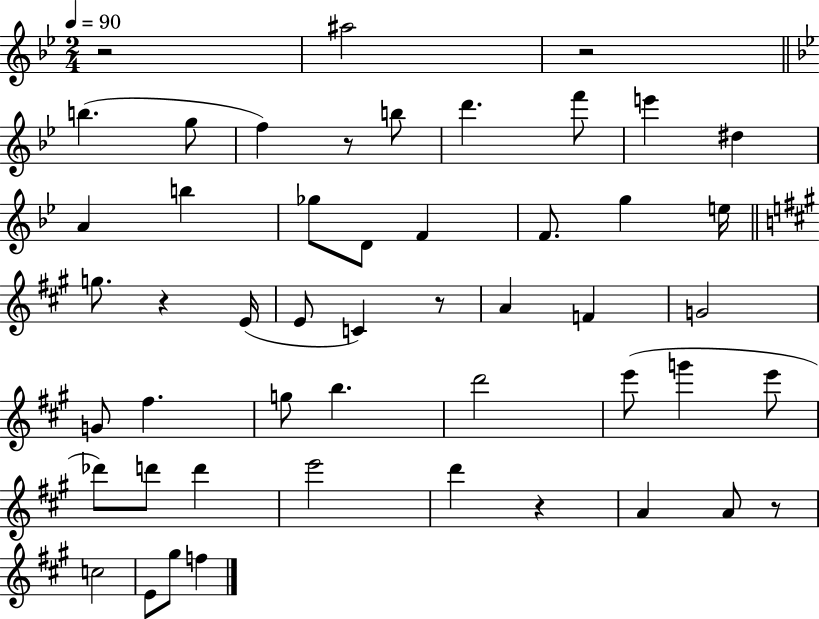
X:1
T:
M:2/4
L:1/8
Q:1/4=90
K:Bb
z4 | ^a4 | z4 ||
K:Gm
(=b3 g | f2) z =b | d'3 f' | =e'2 ^d2 |
A2 =b2 | _g D F2 | F3/2 g2 =e/2 ||
K:A
=g3/2 z2 (E/2 | E =C2) z | A2 =F2 | =G4 |
=G f3 | =g b3 | d'4 | (e' =g'2 e' |
_d') =d' =d'2 | e'4 | d'2 z2 | A2 A z |
=c4 | E g =f2 |]